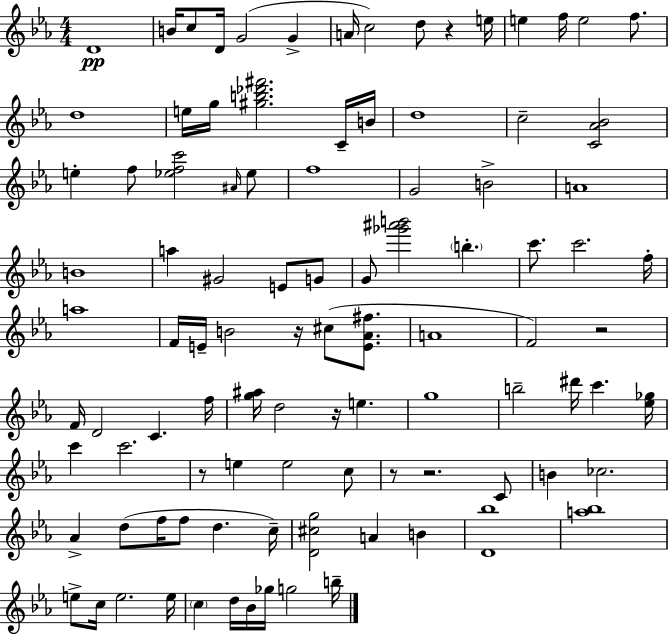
D4/w B4/s C5/e D4/s G4/h G4/q A4/s C5/h D5/e R/q E5/s E5/q F5/s E5/h F5/e. D5/w E5/s G5/s [G#5,B5,Db6,F#6]/h. C4/s B4/s D5/w C5/h [C4,Ab4,Bb4]/h E5/q F5/e [Eb5,F5,C6]/h {A#4/s} Eb5/e F5/w G4/h B4/h A4/w B4/w A5/q G#4/h E4/e G4/e G4/e [Gb6,A#6,B6]/h B5/q. C6/e. C6/h. F5/s A5/w F4/s E4/s B4/h R/s C#5/e [E4,Ab4,F#5]/e. A4/w F4/h R/h F4/s D4/h C4/q. F5/s [G5,A#5]/s D5/h R/s E5/q. G5/w B5/h D#6/s C6/q. [Eb5,Gb5]/s C6/q C6/h. R/e E5/q E5/h C5/e R/e R/h. C4/e B4/q Cb5/h. Ab4/q D5/e F5/s F5/e D5/q. C5/s [D4,C#5,G5]/h A4/q B4/q [D4,Bb5]/w [A5,Bb5]/w E5/e C5/s E5/h. E5/s C5/q D5/s Bb4/s Gb5/s G5/h B5/s